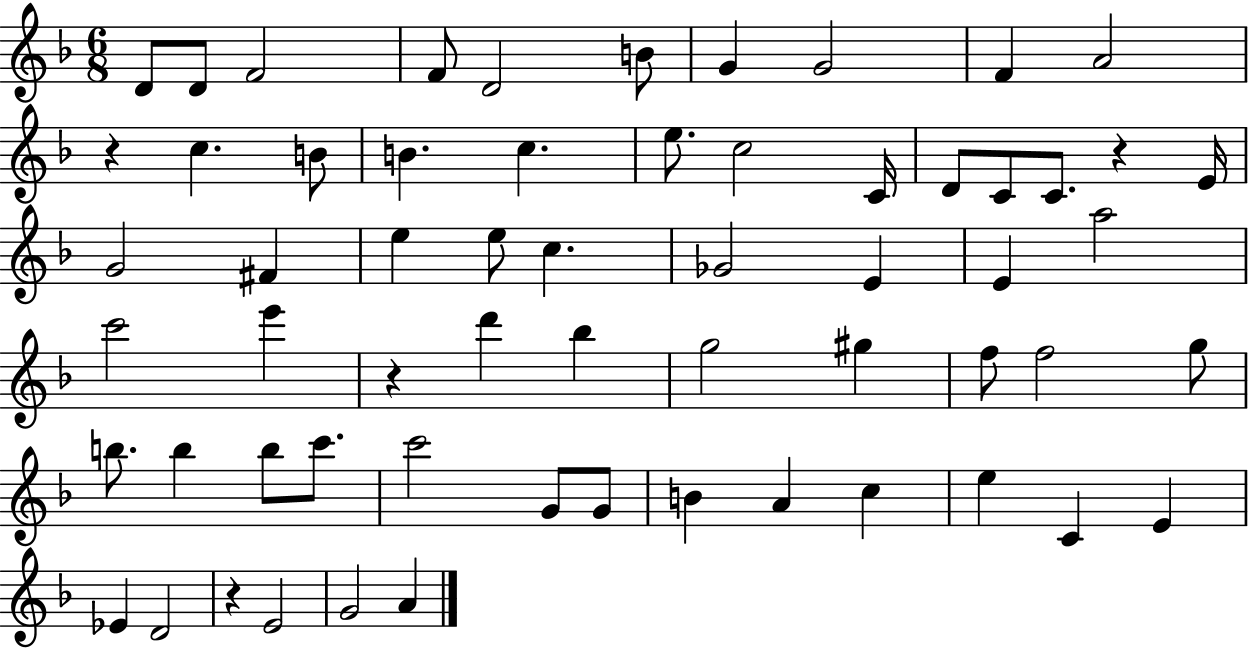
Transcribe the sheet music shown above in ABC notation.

X:1
T:
M:6/8
L:1/8
K:F
D D F4 | F D4 =B | G2 G4 | F2 A4 |
z2 c3 =B | =B3 c3 | e3/2 c4 C/2 | D C C3/2 z2 E/2 |
G4 ^F2 | e2 e c3 | _G4 E2 | E2 a4 |
c'4 e'2 | z2 d'2 b2 | g4 ^g2 | f f4 g |
=b3/2 =b2 =b c'3/2 | c'4 G G | =B2 A2 c2 | e2 C2 E2 |
_E2 D4 | z2 E4 | G4 A2 |]